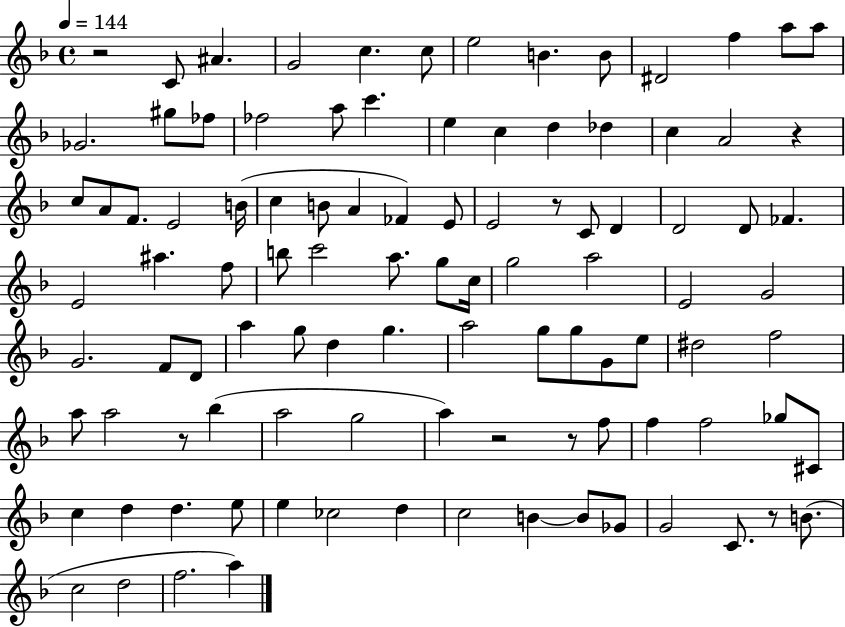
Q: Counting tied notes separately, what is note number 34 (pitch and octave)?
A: E4